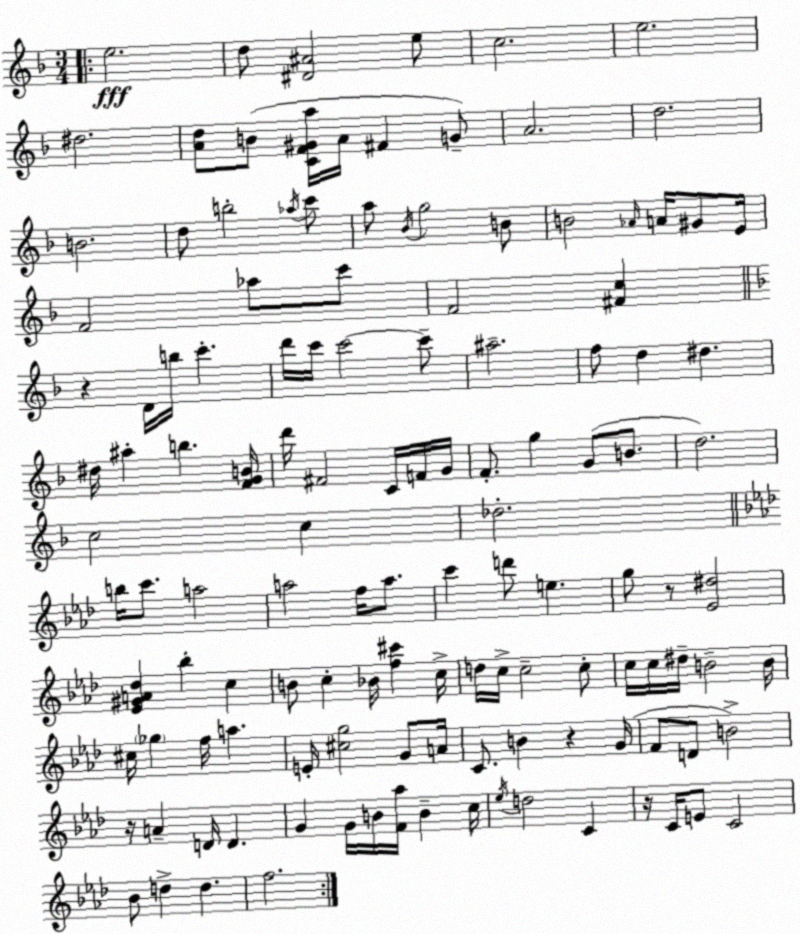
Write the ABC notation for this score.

X:1
T:
M:3/4
L:1/8
K:Dm
|: !fff!e6 | d [^D^A]4 e | c6 | e6 |
^d6 | [Ad] (=B [CF^Ga]/2 A/2 ^F2 !tenuto!=G) | A6 | d6 |
=B6 | d .=b4 {/_a/2} c' | a {/B/2} g4 =B | =B4 {_A/2} =A/2 ^G E/2 |
F4 _a c' | F4 [^Fc]2 ||
K:Dm
z2 D/2 =b/2 .c'3 | d'/2 c'/2 c'4- !tenuto!c' | !tenuto!^a6 | f d2 ^d3 |
^d/2 .^a2 =b3 [FG=B]/2 | d'/2 ^F4 C/2 =F/2 G/2 | .F3/2 g2 (G =B3/2 | d6) |
c4 c2 | ._d6 ||
K:Fm
=b/2 c'3/2 =a4 | =a4 f/2 =a3/2 | c'2 =d' =e3 | g z [E^d]4 |
[E^G=Ad]2 .b2 c2 | =B .c2 _B/2 [f^c']2 !accent!=c/2 | =d/2 !accent!c/2 !tenuto!c4 .c | c/2 c/2 !tenuto!^d/2 !tenuto!=B4 =B/2 |
^c/2 _g2 f/2 =a3 | .=E/2 [^cg]4 G =A/2 | C3/2 =B2 z2 (G/2 | F =D !accent!=B4) |
z/2 !tenuto!=A2 =D/2 =D3 | G2 G/2 =B/2 [Fa]/2 !tenuto!=B2 c/2 | {/e/2} =d4 C2 | z/2 C/2 =E C4 |
B !accent!=d2 =d3 | f6 :|